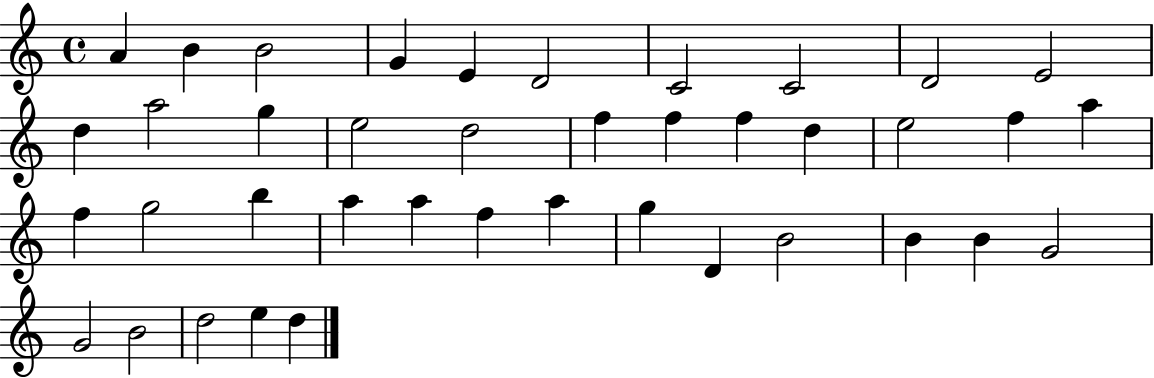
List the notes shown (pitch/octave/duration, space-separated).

A4/q B4/q B4/h G4/q E4/q D4/h C4/h C4/h D4/h E4/h D5/q A5/h G5/q E5/h D5/h F5/q F5/q F5/q D5/q E5/h F5/q A5/q F5/q G5/h B5/q A5/q A5/q F5/q A5/q G5/q D4/q B4/h B4/q B4/q G4/h G4/h B4/h D5/h E5/q D5/q